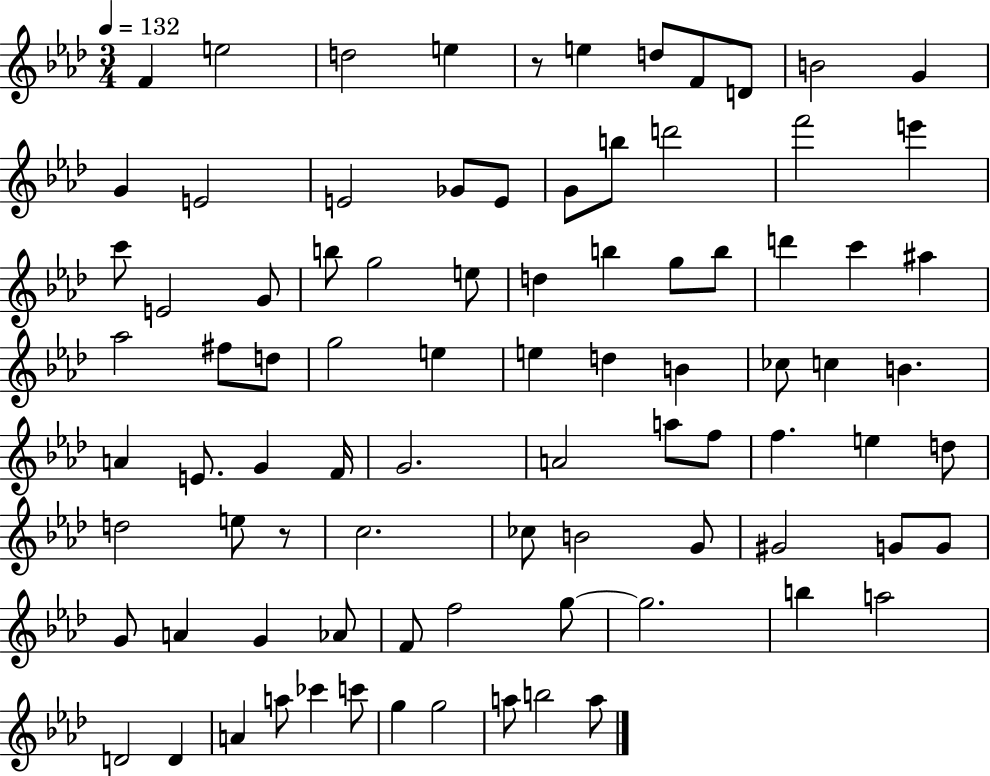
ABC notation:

X:1
T:
M:3/4
L:1/8
Q:1/4=132
K:Ab
F2 =e4 | =d4 =e2 | z =e2 =d F =D | =B4 G2 |
G2 =E4 | =E4 _G =E | G =b =d'4 | f'4 =e'2 |
c' =E4 G | =b g4 =e | =d2 =b2 g =b | =d'2 c'2 ^a2 |
a4 ^f =d | g4 =e2 | =e2 =d2 =B2 | _c =c2 =B3 |
=A2 =E3/2 G2 F/2 | G6 | =A4 =a f | f3 =e2 =d |
=d4 =e z | c6 | _c =B4 G | ^G4 =G =G |
G =A2 G2 _A | F f4 g- | g6 | =b2 =a4 |
=D4 =D2 | =A2 =a _c'2 =c' | g2 g4 | =a =b4 =a |]